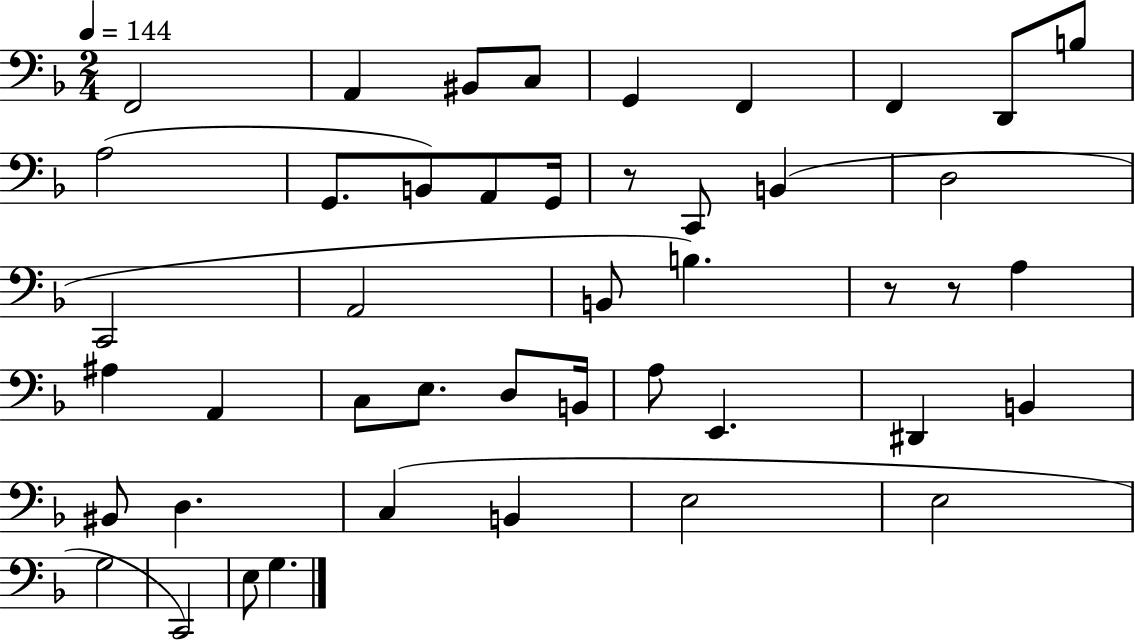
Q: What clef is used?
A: bass